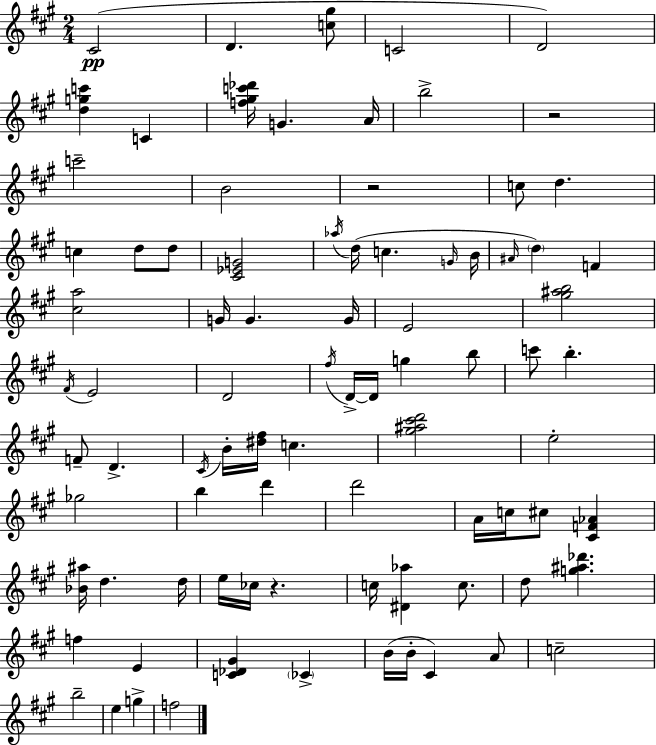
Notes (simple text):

C#4/h D4/q. [C5,G#5]/e C4/h D4/h [D5,G5,C6]/q C4/q [F5,G#5,C6,Db6]/s G4/q. A4/s B5/h R/h C6/h B4/h R/h C5/e D5/q. C5/q D5/e D5/e [C#4,Eb4,G4]/h {Ab5/s} D5/s C5/q. {G4/s} B4/s {A#4/s} D5/q F4/q [C#5,A5]/h G4/s G4/q. G4/s E4/h [G#5,A#5,B5]/h {F#4/s} E4/h D4/h {F#5/s} D4/s D4/s G5/q B5/e C6/e B5/q. F4/e D4/q. {C#4/s} B4/s [D#5,F#5]/s C5/q. [G#5,A#5,C#6,D6]/h E5/h Gb5/h B5/q D6/q D6/h A4/s C5/s C#5/e [C#4,F4,Ab4]/q [Bb4,A#5]/s D5/q. D5/s E5/s Cb5/s R/q. C5/s [D#4,Ab5]/q C5/e. D5/e [G5,A#5,Db6]/q. F5/q E4/q [C4,Db4,G#4]/q Cb4/q B4/s B4/s C#4/q A4/e C5/h B5/h E5/q G5/q F5/h